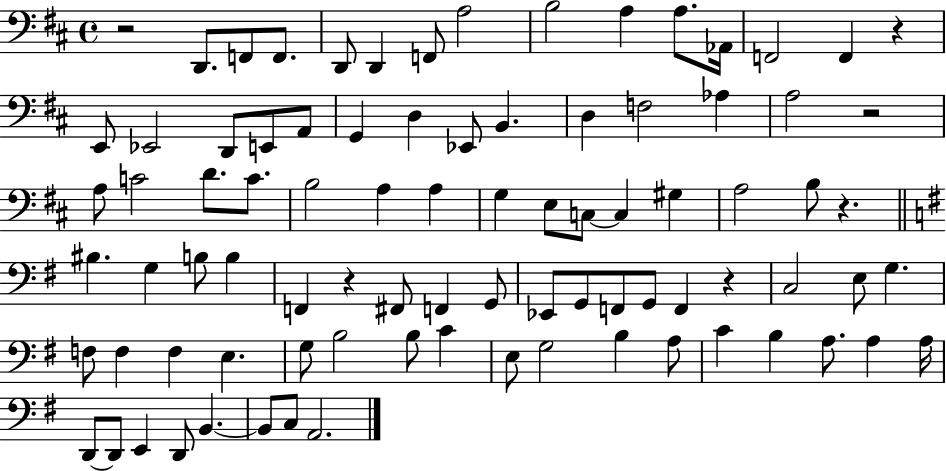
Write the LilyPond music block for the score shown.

{
  \clef bass
  \time 4/4
  \defaultTimeSignature
  \key d \major
  r2 d,8. f,8 f,8. | d,8 d,4 f,8 a2 | b2 a4 a8. aes,16 | f,2 f,4 r4 | \break e,8 ees,2 d,8 e,8 a,8 | g,4 d4 ees,8 b,4. | d4 f2 aes4 | a2 r2 | \break a8 c'2 d'8. c'8. | b2 a4 a4 | g4 e8 c8~ c4 gis4 | a2 b8 r4. | \break \bar "||" \break \key e \minor bis4. g4 b8 b4 | f,4 r4 fis,8 f,4 g,8 | ees,8 g,8 f,8 g,8 f,4 r4 | c2 e8 g4. | \break f8 f4 f4 e4. | g8 b2 b8 c'4 | e8 g2 b4 a8 | c'4 b4 a8. a4 a16 | \break d,8~ d,8 e,4 d,8 b,4.~ | b,8 c8 a,2. | \bar "|."
}